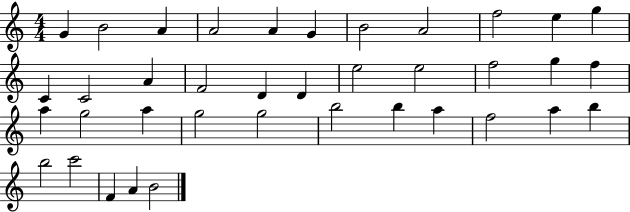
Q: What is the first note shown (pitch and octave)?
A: G4